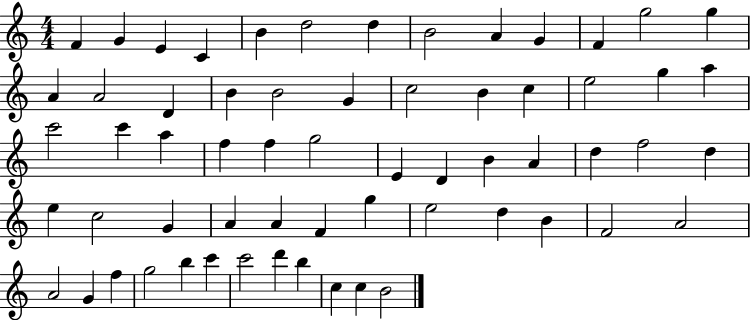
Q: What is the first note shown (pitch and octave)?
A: F4